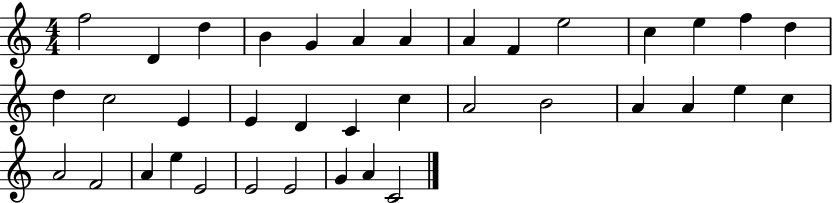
{
  \clef treble
  \numericTimeSignature
  \time 4/4
  \key c \major
  f''2 d'4 d''4 | b'4 g'4 a'4 a'4 | a'4 f'4 e''2 | c''4 e''4 f''4 d''4 | \break d''4 c''2 e'4 | e'4 d'4 c'4 c''4 | a'2 b'2 | a'4 a'4 e''4 c''4 | \break a'2 f'2 | a'4 e''4 e'2 | e'2 e'2 | g'4 a'4 c'2 | \break \bar "|."
}